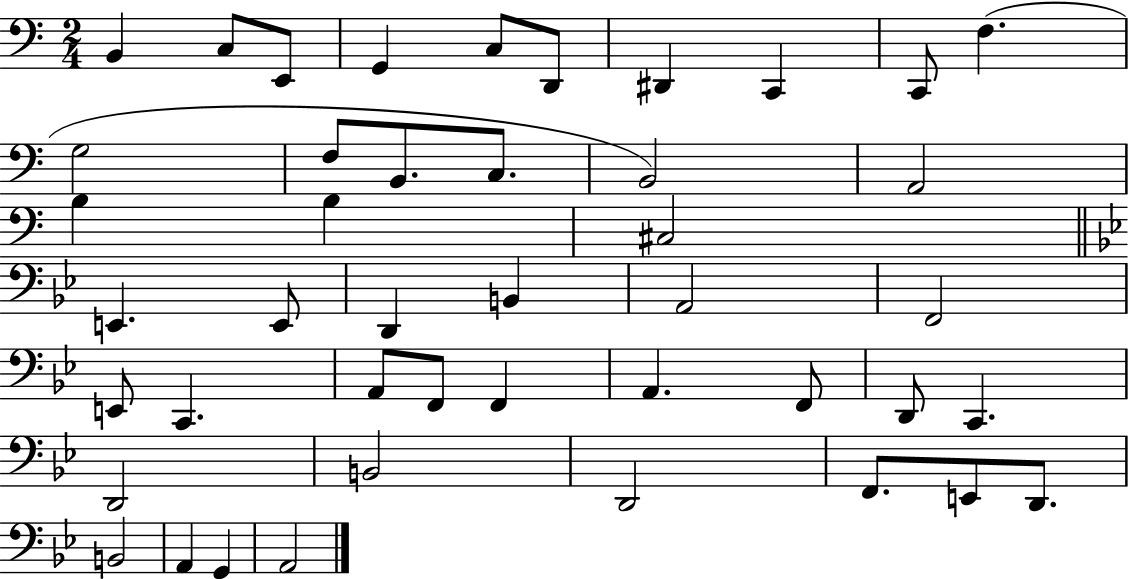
{
  \clef bass
  \numericTimeSignature
  \time 2/4
  \key c \major
  b,4 c8 e,8 | g,4 c8 d,8 | dis,4 c,4 | c,8 f4.( | \break g2 | f8 b,8. c8. | b,2) | a,2 | \break b4 b4 | cis2 | \bar "||" \break \key bes \major e,4. e,8 | d,4 b,4 | a,2 | f,2 | \break e,8 c,4. | a,8 f,8 f,4 | a,4. f,8 | d,8 c,4. | \break d,2 | b,2 | d,2 | f,8. e,8 d,8. | \break b,2 | a,4 g,4 | a,2 | \bar "|."
}